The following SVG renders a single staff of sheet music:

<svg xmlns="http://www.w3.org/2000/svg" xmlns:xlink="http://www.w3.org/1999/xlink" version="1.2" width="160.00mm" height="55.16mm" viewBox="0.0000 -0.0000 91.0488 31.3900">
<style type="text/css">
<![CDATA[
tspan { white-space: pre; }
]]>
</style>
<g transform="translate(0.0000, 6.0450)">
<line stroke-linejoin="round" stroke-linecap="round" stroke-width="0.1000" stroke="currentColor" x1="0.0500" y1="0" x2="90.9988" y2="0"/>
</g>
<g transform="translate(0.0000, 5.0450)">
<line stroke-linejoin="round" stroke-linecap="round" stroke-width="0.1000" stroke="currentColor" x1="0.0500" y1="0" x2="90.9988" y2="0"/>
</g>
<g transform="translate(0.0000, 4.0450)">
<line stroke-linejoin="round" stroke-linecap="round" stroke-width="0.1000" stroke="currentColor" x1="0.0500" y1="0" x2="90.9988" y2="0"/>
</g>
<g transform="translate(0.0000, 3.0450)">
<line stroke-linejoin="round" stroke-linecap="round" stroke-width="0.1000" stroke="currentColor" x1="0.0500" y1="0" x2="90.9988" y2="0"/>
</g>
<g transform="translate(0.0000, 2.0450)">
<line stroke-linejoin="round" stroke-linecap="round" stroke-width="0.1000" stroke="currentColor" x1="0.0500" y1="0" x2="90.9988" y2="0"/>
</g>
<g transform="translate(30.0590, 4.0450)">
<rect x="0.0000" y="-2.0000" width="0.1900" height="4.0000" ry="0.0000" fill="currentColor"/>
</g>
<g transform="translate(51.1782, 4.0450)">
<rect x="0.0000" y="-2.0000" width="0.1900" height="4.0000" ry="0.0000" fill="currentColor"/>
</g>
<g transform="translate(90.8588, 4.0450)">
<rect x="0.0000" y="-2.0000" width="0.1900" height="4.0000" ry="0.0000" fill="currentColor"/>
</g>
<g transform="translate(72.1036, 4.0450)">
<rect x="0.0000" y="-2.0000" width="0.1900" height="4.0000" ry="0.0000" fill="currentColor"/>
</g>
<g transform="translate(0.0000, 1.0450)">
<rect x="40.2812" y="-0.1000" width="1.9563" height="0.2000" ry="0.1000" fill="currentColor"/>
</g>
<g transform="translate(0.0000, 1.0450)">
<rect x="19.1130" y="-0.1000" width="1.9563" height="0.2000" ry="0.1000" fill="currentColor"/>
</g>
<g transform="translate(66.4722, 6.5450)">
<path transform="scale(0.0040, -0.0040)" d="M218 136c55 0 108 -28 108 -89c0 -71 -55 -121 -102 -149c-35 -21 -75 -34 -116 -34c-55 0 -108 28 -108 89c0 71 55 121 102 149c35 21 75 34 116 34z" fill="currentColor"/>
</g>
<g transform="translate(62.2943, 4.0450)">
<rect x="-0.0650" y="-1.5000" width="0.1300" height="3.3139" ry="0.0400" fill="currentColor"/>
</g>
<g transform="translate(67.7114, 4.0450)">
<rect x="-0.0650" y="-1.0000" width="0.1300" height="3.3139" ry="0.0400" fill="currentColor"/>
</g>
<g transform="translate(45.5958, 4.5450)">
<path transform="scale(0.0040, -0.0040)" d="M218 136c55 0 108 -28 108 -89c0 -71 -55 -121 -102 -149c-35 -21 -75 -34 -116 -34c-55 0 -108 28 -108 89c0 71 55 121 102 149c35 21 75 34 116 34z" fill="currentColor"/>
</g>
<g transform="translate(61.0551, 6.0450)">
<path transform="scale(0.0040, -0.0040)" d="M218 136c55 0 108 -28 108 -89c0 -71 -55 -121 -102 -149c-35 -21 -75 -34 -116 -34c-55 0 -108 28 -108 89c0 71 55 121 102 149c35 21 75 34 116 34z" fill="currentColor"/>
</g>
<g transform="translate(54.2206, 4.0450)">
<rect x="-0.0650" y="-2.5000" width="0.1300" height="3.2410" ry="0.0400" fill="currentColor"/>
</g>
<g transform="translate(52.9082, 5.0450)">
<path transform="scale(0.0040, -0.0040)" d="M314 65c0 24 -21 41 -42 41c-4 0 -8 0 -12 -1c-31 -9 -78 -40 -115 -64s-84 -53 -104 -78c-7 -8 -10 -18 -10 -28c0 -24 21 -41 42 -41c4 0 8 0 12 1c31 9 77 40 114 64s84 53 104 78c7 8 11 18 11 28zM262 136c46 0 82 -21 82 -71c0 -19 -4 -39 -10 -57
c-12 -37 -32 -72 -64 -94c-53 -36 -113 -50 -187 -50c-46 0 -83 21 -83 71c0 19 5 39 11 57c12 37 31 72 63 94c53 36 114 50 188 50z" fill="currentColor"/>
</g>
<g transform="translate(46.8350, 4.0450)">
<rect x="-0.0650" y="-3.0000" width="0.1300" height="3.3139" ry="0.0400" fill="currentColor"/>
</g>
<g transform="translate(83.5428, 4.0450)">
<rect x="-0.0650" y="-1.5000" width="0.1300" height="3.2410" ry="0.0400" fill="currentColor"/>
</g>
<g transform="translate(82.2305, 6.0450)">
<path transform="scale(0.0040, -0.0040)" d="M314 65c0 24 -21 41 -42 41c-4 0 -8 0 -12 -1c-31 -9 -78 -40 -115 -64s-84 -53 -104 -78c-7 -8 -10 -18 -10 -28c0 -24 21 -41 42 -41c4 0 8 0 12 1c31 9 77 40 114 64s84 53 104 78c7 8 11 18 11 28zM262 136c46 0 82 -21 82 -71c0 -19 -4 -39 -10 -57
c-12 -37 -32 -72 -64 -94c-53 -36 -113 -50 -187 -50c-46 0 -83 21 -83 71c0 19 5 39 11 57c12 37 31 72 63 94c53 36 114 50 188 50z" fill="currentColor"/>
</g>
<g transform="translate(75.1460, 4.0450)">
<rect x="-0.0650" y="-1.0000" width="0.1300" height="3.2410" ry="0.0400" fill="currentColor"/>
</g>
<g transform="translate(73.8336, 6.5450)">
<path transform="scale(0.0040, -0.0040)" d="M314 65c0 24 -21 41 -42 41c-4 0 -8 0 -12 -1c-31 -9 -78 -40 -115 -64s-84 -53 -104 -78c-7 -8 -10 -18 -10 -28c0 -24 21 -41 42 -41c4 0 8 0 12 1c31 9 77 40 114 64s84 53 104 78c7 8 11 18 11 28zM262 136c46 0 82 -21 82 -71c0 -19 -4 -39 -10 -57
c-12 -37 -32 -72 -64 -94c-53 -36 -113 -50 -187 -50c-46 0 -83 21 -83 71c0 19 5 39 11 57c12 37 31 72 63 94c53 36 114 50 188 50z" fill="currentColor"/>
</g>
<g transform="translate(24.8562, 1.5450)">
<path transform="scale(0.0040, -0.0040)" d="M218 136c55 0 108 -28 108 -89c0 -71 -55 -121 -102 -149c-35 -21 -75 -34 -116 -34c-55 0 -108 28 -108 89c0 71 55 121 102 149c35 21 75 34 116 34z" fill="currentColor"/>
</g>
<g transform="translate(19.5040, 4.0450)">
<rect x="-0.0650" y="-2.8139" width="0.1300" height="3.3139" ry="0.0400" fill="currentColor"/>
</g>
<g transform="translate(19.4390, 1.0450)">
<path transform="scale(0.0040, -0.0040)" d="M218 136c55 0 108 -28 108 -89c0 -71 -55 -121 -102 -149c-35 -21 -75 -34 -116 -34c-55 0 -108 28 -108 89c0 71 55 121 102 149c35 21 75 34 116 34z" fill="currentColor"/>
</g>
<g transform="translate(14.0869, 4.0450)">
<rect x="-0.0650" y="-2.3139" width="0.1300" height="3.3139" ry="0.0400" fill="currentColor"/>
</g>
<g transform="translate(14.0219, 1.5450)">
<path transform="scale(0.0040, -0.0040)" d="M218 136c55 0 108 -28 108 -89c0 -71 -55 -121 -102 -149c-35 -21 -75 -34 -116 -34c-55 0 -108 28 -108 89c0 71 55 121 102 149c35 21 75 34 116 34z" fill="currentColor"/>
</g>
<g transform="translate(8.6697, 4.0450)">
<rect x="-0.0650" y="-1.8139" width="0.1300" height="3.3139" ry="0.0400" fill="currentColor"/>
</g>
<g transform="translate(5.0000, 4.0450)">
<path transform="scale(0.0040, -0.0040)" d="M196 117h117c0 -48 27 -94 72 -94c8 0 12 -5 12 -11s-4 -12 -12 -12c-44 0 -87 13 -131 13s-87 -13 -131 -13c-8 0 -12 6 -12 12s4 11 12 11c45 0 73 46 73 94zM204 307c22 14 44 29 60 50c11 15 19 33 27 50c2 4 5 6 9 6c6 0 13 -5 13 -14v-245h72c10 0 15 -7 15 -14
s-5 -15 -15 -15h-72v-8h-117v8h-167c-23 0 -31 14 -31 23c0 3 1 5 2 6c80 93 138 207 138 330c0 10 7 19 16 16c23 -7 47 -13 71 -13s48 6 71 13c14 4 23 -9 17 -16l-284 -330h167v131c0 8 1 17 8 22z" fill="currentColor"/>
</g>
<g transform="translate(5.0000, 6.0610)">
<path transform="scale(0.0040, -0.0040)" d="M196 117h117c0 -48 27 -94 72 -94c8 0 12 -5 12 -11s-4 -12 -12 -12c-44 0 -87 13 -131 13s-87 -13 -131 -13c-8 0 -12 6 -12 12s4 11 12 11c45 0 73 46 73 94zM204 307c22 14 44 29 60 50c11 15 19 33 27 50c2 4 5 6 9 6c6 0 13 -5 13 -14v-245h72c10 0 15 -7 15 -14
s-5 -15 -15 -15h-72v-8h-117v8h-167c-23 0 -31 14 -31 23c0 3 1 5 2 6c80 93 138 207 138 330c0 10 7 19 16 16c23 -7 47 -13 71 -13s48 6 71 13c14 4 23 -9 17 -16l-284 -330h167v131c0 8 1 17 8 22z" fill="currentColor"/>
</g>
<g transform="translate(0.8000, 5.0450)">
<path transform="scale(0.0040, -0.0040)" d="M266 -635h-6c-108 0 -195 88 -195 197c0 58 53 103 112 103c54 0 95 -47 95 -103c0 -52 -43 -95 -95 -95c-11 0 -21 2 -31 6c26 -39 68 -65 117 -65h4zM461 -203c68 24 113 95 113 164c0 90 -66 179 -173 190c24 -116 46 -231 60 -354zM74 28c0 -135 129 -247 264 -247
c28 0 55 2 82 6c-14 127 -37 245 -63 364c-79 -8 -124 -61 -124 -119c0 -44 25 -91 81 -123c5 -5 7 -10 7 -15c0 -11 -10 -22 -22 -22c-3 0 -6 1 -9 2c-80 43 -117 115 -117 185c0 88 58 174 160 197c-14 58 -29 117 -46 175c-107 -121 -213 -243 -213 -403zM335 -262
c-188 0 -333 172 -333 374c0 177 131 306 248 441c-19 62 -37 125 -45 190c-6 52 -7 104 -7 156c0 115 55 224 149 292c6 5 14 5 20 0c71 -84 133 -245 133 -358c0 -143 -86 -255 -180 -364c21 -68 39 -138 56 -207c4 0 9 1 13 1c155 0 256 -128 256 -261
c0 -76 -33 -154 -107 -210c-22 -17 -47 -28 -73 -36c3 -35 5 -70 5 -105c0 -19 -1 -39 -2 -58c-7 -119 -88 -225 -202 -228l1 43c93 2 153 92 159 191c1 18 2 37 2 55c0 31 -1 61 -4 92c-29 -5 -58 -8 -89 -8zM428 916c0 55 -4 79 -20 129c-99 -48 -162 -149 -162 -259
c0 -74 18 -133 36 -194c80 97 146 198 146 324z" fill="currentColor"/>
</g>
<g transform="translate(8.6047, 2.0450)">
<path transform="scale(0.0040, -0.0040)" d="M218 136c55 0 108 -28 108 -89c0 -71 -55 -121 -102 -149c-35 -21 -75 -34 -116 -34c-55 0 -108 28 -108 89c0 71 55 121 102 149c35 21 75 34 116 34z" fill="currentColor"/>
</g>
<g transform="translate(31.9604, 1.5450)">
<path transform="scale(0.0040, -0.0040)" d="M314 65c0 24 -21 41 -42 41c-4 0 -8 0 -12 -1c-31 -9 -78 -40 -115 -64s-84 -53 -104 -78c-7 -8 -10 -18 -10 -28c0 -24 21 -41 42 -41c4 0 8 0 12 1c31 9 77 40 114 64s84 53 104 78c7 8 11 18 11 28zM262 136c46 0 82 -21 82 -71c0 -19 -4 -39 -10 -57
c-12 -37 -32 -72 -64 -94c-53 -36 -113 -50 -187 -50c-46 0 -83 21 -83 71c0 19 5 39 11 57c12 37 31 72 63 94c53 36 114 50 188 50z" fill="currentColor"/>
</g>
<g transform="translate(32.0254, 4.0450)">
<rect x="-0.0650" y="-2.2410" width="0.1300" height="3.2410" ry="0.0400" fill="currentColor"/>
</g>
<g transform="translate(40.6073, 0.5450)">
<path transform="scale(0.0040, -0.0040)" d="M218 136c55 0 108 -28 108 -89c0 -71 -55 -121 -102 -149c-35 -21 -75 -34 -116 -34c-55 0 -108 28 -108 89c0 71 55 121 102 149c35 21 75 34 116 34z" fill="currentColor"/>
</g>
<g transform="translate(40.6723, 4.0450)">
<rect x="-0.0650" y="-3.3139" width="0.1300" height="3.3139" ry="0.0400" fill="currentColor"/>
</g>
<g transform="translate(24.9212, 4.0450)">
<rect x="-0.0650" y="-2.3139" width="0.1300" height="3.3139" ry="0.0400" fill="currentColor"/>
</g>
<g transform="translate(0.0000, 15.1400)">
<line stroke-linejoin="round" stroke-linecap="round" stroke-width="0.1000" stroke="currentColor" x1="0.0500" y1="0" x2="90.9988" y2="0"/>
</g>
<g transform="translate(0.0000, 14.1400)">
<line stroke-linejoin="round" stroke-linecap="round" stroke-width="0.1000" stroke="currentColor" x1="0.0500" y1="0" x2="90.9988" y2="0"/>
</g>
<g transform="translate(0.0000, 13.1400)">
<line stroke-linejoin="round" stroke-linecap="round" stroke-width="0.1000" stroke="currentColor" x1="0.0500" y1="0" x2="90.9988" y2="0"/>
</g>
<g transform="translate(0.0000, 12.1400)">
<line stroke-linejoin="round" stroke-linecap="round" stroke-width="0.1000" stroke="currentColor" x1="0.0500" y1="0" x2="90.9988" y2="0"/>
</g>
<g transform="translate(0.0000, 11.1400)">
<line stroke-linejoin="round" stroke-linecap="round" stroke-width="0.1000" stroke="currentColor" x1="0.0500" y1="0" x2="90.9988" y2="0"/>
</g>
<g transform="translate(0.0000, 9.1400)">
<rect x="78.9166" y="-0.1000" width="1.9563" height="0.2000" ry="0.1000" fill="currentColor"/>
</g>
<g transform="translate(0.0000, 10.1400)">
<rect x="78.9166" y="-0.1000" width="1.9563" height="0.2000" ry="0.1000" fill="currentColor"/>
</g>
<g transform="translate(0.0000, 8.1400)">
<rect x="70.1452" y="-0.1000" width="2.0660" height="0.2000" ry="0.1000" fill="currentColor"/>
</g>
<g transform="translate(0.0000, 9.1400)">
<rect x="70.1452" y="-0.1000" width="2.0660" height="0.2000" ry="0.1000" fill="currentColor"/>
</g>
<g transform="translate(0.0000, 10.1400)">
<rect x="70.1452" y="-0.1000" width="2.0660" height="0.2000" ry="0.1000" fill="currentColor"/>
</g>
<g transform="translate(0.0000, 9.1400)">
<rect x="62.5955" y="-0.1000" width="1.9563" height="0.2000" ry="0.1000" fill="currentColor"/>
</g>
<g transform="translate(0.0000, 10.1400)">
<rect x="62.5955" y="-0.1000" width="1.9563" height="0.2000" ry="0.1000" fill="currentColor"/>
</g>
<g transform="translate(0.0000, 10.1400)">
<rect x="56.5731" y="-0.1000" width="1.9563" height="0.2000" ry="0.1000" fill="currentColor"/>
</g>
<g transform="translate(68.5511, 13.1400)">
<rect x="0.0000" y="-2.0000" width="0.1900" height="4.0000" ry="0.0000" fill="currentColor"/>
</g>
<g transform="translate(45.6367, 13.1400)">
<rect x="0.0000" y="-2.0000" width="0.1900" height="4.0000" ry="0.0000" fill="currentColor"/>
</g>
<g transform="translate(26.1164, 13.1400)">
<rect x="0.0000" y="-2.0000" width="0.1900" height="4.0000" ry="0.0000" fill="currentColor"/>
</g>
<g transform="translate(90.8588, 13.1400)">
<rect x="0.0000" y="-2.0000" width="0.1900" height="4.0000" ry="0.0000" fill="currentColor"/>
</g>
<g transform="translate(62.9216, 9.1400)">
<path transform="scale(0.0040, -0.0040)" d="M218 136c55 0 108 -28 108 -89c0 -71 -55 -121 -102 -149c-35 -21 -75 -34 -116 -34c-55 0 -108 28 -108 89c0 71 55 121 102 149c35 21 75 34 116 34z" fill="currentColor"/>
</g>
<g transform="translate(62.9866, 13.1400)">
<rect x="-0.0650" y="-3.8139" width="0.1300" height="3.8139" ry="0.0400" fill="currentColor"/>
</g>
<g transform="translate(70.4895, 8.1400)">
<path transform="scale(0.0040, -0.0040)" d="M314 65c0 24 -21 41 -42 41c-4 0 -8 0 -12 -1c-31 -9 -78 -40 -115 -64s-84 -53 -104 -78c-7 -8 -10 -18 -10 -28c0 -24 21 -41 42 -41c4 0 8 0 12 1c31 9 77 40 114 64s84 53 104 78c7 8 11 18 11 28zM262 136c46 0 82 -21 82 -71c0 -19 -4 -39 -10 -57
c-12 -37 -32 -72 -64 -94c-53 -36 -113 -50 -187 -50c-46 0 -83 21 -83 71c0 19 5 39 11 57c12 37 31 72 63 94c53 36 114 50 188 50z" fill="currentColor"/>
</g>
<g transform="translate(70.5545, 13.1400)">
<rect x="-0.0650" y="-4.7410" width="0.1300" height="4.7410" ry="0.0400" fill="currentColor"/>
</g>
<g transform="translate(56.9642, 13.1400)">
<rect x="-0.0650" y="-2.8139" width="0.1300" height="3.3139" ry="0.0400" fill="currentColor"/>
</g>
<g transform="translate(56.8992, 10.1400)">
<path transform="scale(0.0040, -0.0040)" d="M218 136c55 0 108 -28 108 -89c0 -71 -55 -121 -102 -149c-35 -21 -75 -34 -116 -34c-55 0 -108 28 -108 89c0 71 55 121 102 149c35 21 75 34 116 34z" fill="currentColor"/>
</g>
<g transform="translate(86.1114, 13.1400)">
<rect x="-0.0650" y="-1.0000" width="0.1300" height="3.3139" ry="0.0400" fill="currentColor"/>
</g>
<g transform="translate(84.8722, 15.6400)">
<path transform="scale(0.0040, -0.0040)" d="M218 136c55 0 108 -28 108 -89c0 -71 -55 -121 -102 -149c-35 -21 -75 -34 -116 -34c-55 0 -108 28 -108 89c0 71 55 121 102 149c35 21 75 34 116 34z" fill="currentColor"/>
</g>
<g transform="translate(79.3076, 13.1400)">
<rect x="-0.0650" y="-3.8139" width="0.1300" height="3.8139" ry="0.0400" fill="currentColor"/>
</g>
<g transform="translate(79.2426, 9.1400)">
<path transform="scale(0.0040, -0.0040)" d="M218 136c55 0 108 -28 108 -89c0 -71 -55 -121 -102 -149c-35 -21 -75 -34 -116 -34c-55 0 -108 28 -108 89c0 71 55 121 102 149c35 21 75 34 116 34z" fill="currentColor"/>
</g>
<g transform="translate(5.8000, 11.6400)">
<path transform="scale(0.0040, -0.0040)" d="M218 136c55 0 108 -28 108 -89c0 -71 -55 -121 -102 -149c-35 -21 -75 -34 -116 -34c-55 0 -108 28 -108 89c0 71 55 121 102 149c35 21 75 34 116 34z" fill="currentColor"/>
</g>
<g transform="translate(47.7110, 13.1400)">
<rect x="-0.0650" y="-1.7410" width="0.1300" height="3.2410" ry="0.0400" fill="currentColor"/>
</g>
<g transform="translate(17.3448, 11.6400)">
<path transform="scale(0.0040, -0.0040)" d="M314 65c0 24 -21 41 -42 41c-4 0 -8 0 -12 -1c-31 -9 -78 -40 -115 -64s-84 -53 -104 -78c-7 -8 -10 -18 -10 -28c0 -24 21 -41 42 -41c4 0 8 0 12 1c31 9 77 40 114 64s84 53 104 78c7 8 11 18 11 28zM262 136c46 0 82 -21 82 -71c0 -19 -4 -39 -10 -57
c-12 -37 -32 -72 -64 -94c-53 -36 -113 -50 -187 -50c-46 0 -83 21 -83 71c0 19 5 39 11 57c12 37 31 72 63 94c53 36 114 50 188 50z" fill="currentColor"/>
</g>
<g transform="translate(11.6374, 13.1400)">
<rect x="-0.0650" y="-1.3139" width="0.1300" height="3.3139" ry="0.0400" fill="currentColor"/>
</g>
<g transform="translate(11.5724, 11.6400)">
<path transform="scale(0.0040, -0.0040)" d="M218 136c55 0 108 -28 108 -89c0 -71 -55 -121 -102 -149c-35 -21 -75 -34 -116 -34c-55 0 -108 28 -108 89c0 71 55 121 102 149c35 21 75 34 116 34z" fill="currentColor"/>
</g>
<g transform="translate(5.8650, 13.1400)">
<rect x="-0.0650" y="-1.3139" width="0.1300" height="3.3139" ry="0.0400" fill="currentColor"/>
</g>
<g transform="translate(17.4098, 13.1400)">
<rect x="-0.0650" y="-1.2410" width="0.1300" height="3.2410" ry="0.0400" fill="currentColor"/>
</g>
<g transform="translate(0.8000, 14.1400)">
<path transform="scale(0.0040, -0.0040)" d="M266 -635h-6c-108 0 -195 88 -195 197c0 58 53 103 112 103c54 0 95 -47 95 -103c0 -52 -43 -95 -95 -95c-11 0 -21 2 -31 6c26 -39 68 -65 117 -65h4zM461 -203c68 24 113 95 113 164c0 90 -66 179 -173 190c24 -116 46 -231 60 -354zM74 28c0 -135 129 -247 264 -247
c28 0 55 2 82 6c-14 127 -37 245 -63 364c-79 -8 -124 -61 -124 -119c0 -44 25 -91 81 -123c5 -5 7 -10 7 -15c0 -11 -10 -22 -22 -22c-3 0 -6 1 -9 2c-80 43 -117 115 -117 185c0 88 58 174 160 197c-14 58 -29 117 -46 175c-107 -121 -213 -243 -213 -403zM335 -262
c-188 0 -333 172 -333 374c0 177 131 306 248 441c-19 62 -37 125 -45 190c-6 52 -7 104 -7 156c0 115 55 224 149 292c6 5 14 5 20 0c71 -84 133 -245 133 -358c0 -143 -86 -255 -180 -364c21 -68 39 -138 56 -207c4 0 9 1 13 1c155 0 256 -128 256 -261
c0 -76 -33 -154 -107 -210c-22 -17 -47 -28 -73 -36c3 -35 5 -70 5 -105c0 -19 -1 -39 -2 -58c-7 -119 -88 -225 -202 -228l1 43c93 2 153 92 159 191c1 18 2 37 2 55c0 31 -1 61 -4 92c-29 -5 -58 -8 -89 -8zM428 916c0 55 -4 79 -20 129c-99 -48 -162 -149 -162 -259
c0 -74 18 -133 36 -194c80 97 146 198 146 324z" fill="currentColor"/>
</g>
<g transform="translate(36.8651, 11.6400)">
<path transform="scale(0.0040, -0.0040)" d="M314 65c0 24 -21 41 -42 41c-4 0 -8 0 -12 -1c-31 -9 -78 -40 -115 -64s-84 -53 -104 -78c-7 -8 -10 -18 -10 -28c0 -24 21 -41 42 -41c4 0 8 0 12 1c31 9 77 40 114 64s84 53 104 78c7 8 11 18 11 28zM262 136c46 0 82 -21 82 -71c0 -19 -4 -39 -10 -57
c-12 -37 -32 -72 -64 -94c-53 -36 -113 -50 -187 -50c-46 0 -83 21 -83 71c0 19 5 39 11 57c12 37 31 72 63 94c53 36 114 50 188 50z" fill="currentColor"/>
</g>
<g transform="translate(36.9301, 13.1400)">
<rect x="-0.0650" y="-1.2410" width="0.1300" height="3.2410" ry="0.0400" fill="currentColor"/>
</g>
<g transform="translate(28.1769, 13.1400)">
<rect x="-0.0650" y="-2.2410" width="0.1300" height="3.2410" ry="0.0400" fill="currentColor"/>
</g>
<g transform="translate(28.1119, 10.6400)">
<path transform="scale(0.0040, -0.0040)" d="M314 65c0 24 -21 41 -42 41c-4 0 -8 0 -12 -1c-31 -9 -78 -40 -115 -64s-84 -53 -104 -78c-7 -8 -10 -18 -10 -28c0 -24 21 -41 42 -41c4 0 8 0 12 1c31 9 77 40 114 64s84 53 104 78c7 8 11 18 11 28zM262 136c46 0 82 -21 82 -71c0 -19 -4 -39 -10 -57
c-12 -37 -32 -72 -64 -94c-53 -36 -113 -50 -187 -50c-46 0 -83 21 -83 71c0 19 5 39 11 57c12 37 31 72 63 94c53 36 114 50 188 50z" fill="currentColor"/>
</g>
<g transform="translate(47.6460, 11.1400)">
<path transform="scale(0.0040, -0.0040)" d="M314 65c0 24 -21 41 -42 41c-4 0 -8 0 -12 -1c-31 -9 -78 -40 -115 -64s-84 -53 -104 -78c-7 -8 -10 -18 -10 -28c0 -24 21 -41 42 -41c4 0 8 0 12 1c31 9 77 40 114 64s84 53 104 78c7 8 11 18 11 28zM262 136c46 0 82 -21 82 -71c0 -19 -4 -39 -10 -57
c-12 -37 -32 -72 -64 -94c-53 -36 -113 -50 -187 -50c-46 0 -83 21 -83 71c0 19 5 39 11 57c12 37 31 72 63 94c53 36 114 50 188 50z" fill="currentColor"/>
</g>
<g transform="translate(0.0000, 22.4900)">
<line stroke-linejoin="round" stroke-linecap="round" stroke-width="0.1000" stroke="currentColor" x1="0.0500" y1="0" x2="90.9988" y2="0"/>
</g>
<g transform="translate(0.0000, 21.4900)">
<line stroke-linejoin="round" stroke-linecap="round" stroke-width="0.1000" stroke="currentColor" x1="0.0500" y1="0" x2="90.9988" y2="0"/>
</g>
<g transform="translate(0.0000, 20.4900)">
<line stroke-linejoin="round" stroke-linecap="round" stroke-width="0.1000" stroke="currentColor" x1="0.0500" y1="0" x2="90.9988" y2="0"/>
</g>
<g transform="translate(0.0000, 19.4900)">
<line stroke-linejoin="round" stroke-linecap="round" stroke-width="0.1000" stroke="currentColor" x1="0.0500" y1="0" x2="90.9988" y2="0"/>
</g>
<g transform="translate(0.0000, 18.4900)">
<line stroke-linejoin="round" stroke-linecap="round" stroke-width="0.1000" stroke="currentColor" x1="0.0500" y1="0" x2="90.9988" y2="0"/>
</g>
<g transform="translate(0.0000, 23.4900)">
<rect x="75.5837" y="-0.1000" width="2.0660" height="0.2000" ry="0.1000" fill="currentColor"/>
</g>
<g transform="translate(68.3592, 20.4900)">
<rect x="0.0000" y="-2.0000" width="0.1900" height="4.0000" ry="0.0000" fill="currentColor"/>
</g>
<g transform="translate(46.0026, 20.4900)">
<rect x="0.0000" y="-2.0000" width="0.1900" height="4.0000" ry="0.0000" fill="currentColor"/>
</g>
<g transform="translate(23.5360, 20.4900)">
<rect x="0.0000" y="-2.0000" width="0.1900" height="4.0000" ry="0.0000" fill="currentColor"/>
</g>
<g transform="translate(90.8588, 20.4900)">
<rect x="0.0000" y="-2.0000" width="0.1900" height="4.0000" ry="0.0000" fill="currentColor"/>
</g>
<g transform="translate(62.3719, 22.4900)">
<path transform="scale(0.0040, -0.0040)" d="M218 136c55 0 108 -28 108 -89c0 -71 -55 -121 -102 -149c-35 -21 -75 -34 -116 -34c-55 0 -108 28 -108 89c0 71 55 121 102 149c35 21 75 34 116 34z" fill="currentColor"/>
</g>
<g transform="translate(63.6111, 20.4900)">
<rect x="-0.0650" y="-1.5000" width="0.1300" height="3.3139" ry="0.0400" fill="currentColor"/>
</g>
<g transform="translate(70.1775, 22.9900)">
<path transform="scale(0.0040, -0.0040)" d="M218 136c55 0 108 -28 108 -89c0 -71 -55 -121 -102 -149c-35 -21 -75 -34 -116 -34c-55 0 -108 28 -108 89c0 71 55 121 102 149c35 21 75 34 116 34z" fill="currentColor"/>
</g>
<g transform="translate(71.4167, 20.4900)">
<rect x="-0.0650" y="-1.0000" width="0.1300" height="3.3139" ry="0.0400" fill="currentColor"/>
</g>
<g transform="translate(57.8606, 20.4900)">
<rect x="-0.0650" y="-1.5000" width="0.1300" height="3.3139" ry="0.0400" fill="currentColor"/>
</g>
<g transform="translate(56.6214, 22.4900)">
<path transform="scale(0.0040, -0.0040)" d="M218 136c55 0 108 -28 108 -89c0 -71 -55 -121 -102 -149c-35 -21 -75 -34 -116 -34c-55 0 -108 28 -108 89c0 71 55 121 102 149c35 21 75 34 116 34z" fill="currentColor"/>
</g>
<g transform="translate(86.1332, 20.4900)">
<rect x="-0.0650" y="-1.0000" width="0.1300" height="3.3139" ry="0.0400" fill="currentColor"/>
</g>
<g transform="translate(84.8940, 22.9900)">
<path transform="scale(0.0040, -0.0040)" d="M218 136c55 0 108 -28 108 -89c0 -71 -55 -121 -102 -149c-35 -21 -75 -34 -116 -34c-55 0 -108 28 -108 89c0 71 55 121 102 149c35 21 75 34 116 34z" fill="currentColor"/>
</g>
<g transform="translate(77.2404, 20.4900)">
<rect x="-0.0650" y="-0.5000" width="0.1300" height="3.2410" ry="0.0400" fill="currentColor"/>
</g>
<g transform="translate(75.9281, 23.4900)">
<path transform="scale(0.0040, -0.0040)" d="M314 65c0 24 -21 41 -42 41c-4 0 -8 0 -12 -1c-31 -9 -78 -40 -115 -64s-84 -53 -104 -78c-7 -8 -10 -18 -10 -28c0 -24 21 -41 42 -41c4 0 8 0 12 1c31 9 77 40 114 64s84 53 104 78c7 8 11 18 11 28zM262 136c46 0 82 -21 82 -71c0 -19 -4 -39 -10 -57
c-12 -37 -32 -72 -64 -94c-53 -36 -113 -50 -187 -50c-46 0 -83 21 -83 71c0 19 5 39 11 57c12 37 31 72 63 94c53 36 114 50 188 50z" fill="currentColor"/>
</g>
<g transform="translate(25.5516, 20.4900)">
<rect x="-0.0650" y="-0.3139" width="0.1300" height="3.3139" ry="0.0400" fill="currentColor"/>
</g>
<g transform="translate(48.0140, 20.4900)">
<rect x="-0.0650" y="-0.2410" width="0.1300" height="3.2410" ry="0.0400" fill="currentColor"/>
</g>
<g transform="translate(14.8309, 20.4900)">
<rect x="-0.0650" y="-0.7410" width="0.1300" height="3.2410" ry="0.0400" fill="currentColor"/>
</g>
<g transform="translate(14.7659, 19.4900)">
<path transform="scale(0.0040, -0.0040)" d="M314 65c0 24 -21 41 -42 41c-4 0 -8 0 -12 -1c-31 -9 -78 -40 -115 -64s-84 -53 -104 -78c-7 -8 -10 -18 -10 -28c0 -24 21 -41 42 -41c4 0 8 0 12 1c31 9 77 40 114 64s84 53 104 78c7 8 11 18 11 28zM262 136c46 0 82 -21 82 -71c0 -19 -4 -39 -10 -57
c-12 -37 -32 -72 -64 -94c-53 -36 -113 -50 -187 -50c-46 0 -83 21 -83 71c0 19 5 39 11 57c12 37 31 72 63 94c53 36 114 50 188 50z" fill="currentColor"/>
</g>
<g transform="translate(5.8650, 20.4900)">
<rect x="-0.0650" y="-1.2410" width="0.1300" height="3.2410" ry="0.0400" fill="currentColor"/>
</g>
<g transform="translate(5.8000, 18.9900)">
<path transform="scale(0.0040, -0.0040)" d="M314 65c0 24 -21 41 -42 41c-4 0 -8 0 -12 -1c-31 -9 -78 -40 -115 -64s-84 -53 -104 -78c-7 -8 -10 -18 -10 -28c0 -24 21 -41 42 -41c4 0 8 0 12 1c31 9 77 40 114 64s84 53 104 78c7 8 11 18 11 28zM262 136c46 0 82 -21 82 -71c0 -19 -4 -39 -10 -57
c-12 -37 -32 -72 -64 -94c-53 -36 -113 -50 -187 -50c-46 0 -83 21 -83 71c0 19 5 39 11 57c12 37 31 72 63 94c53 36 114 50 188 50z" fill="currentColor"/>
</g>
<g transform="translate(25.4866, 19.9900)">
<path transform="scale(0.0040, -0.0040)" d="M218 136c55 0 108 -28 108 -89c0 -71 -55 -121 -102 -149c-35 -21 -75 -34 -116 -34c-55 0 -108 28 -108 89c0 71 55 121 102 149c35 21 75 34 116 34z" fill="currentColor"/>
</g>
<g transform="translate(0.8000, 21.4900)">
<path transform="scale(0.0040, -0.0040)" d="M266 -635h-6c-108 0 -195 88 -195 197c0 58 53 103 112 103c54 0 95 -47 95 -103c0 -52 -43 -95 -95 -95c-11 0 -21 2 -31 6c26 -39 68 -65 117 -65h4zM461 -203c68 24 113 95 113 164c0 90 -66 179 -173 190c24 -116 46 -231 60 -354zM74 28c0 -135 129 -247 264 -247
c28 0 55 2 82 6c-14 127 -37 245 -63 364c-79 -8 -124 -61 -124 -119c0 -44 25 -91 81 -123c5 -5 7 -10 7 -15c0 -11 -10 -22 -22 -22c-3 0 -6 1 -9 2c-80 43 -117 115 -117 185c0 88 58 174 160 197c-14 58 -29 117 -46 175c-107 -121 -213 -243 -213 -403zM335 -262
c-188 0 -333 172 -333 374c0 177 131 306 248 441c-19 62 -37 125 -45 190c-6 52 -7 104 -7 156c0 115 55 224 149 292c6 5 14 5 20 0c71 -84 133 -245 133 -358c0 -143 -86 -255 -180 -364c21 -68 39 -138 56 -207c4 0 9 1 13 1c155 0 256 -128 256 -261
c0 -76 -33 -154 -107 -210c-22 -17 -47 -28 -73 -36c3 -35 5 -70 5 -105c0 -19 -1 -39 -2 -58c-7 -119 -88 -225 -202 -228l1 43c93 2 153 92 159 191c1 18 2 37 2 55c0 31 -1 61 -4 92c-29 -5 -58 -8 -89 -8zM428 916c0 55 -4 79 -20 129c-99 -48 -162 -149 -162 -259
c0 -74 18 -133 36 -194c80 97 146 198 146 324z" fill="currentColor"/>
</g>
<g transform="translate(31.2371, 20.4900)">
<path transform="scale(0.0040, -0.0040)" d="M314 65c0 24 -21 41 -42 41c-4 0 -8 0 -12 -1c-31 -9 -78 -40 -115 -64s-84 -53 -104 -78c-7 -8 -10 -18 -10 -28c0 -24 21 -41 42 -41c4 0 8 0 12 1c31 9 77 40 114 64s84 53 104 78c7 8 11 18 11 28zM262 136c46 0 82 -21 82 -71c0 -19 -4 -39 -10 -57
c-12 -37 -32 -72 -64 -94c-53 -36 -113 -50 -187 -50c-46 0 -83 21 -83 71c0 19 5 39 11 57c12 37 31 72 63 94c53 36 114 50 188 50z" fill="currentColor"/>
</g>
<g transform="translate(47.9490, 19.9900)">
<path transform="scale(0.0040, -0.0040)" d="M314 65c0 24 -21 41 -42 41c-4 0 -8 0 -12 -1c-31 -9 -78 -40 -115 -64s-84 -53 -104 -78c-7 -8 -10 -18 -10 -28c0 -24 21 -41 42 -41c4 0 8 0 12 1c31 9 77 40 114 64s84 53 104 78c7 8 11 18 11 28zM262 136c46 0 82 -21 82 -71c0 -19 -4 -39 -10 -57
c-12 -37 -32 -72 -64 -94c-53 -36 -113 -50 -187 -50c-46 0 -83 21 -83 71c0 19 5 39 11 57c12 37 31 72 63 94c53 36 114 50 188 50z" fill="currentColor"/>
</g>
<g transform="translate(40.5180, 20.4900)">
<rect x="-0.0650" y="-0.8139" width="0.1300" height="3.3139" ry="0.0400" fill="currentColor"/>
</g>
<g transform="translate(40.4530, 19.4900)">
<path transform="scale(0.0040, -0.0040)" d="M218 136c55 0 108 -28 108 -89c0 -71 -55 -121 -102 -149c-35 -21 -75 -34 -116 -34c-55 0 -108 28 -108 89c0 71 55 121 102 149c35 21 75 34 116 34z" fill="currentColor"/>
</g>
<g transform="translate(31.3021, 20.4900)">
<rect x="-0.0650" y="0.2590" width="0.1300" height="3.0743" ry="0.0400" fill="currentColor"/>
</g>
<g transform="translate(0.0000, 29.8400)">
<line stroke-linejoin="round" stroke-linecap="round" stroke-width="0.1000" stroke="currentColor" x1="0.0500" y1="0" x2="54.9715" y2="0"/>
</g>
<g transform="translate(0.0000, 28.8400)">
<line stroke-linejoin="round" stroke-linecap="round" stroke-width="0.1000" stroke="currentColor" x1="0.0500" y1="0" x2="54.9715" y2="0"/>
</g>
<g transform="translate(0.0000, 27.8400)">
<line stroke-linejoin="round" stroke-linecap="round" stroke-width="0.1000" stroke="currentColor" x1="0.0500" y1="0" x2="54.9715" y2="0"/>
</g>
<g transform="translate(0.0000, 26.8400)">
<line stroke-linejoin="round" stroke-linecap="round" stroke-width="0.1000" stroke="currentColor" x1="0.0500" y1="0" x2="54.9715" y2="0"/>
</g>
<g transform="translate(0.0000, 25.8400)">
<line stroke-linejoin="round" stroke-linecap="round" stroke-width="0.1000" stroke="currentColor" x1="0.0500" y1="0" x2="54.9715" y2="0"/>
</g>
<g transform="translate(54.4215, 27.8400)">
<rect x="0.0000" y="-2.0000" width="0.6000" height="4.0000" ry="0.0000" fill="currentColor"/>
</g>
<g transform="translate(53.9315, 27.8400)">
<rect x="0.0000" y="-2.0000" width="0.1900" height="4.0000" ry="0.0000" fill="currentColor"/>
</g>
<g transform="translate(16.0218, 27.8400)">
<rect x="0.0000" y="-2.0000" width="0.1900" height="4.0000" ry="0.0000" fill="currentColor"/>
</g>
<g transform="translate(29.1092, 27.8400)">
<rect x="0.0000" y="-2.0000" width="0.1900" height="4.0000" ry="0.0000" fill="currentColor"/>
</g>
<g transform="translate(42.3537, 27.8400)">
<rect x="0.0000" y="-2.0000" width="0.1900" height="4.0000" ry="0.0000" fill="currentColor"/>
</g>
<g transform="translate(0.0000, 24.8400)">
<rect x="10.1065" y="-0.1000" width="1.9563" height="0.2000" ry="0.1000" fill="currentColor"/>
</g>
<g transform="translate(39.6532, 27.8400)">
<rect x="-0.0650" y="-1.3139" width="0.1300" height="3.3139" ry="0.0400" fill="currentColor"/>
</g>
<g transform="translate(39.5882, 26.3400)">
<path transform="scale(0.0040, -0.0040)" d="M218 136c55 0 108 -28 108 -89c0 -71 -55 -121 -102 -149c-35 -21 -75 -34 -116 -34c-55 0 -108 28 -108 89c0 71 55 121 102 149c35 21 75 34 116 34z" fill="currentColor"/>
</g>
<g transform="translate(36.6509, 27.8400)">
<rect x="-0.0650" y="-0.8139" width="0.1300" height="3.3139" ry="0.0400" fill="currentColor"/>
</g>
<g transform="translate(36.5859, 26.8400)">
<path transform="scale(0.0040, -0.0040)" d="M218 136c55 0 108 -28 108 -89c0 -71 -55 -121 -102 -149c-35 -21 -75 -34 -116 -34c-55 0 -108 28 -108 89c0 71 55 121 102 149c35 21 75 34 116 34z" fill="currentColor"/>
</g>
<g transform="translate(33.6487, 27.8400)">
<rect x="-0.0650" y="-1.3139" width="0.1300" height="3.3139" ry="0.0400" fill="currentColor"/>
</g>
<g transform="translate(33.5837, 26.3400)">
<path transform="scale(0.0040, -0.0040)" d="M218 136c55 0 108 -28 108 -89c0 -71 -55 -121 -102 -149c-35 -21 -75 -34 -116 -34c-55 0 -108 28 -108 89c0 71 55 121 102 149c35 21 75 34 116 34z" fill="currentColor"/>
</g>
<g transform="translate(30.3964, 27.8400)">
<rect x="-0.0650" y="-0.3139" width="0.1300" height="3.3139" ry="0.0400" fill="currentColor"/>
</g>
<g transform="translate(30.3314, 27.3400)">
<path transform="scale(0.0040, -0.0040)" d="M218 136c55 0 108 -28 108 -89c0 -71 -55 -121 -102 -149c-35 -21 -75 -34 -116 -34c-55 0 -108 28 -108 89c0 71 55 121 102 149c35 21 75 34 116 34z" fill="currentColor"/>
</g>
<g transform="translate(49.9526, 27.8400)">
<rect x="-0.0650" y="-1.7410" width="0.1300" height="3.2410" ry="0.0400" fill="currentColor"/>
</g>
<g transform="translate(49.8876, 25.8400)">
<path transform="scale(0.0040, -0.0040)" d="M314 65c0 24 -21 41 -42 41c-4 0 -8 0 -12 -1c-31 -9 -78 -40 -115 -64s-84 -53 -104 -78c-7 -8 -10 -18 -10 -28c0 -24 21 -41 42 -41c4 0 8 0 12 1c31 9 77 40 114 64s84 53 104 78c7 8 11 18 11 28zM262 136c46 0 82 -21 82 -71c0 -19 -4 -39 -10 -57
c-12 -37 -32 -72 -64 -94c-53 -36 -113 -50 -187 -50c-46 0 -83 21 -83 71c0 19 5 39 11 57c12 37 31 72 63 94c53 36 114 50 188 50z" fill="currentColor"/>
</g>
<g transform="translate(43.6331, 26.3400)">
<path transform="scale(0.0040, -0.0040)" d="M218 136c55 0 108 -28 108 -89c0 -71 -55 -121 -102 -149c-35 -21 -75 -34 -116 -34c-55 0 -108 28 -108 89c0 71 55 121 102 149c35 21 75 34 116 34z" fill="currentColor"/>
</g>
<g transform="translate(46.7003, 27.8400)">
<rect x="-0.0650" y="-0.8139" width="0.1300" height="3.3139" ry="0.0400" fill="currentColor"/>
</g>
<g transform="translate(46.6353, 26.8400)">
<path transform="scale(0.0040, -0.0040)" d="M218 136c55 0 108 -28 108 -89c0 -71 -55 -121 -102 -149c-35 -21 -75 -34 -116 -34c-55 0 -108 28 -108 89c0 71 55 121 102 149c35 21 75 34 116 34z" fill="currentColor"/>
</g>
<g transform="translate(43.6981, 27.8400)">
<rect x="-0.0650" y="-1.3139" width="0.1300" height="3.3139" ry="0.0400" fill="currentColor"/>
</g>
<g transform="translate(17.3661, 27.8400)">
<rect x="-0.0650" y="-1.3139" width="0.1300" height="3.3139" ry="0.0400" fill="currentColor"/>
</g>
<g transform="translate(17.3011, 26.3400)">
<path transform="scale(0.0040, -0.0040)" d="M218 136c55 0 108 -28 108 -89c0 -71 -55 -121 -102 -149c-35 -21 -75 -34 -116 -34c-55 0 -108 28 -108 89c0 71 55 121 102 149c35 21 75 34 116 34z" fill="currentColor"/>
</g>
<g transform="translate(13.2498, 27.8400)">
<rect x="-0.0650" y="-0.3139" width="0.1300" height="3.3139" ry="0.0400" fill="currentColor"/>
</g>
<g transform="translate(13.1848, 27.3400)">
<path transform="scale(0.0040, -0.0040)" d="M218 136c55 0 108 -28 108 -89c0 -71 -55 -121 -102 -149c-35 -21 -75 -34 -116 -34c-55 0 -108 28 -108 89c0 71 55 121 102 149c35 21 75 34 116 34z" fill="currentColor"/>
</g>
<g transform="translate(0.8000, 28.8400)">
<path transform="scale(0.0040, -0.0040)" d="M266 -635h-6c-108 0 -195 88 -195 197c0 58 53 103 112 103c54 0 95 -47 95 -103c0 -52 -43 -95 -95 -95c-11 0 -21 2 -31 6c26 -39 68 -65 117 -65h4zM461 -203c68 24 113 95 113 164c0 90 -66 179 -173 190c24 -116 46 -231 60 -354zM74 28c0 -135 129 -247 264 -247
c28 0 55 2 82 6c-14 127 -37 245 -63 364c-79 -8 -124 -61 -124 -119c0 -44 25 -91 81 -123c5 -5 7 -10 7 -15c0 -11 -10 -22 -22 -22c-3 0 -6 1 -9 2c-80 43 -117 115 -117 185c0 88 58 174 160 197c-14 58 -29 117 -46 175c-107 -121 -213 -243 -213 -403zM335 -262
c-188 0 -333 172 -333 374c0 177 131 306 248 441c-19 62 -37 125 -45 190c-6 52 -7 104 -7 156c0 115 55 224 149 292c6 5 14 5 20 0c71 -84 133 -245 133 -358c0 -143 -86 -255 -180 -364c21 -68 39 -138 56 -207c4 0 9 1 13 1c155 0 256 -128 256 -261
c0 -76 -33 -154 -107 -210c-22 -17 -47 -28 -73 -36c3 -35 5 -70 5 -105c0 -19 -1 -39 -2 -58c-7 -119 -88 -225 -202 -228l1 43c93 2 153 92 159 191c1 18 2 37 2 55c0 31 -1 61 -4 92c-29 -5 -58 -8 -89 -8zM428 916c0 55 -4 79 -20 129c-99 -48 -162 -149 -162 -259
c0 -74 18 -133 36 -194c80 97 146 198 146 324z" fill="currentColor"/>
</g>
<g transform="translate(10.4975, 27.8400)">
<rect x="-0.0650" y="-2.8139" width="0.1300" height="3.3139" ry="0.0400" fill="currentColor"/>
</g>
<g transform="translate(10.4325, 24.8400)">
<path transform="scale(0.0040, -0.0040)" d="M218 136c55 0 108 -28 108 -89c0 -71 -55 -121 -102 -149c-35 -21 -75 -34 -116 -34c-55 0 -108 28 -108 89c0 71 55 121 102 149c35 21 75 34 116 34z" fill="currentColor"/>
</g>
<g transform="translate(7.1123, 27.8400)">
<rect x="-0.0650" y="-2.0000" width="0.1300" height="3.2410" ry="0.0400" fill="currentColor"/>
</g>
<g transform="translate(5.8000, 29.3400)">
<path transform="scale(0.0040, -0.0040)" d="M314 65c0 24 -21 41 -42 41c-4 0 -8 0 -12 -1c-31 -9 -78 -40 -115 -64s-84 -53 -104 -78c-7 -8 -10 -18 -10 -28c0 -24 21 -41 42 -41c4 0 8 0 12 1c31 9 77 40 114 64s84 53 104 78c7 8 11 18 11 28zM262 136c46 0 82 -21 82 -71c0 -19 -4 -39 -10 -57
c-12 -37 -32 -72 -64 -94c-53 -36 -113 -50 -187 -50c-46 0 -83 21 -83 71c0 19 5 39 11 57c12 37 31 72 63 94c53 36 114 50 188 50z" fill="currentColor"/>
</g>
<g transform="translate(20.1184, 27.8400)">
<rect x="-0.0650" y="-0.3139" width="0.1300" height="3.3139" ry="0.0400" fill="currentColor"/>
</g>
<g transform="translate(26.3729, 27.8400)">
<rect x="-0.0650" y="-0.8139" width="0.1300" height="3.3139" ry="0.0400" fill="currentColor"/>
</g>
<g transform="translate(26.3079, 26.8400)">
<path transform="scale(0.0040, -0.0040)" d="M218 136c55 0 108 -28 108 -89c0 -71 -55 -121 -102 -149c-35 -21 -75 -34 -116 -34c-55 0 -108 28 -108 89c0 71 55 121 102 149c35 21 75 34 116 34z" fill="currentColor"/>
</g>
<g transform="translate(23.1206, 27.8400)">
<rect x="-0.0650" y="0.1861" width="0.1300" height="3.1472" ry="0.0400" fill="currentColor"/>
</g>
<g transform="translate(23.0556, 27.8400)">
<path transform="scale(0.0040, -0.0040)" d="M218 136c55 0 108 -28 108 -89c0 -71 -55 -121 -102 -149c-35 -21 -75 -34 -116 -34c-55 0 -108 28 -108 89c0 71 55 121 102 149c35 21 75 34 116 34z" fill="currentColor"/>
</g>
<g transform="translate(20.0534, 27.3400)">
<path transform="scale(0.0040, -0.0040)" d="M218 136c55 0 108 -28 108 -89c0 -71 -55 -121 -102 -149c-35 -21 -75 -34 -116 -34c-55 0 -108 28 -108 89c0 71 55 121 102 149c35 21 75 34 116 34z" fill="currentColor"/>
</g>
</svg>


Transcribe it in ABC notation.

X:1
T:
M:4/4
L:1/8
K:C
f2 g2 a2 g2 | g4 b2 A2 | G4 E2 D2 | D4 E4 |
e2 e2 e4 | g4 e4 | f4 a2 c'2 | e'4 c'2 D2 |
e4 d4 | c2 B4 d2 | c4 E2 E2 | D2 C4 D2 |
F4 a2 c2 | e2 c2 B2 d2 | c2 e2 d2 e2 | e2 d2 f4 |]